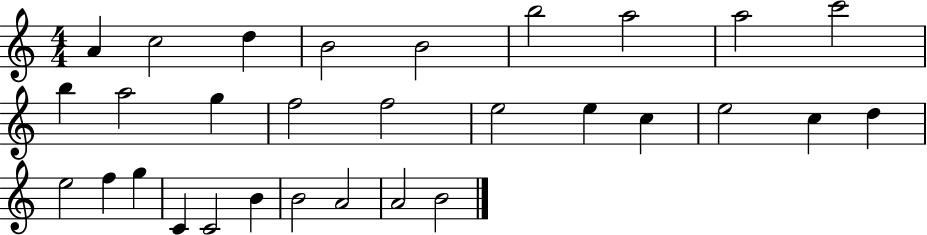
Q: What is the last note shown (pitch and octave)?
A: B4